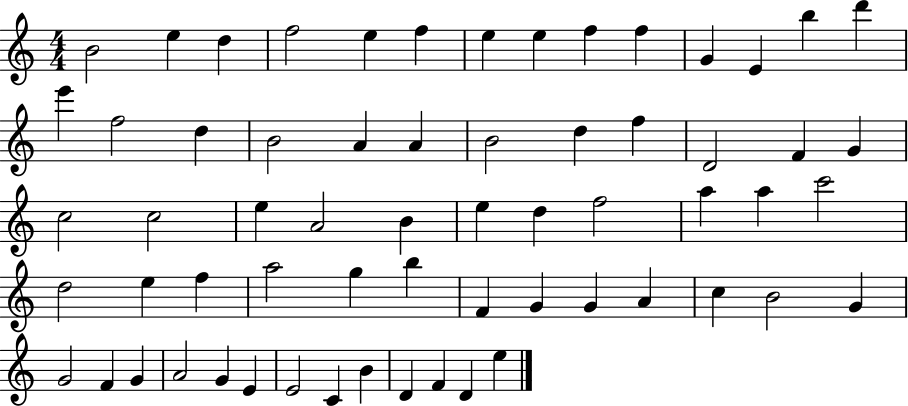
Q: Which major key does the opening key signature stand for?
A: C major